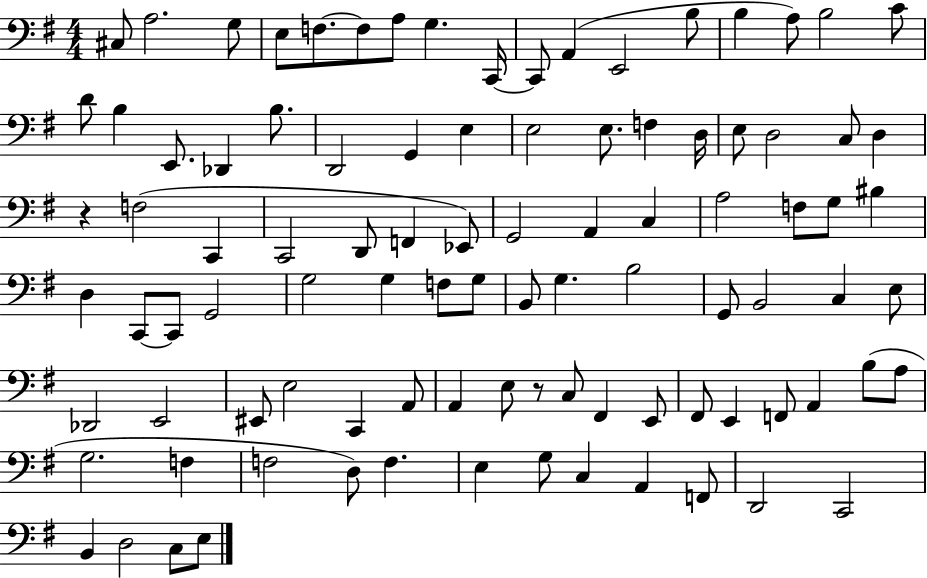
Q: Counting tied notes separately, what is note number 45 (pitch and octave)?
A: G3